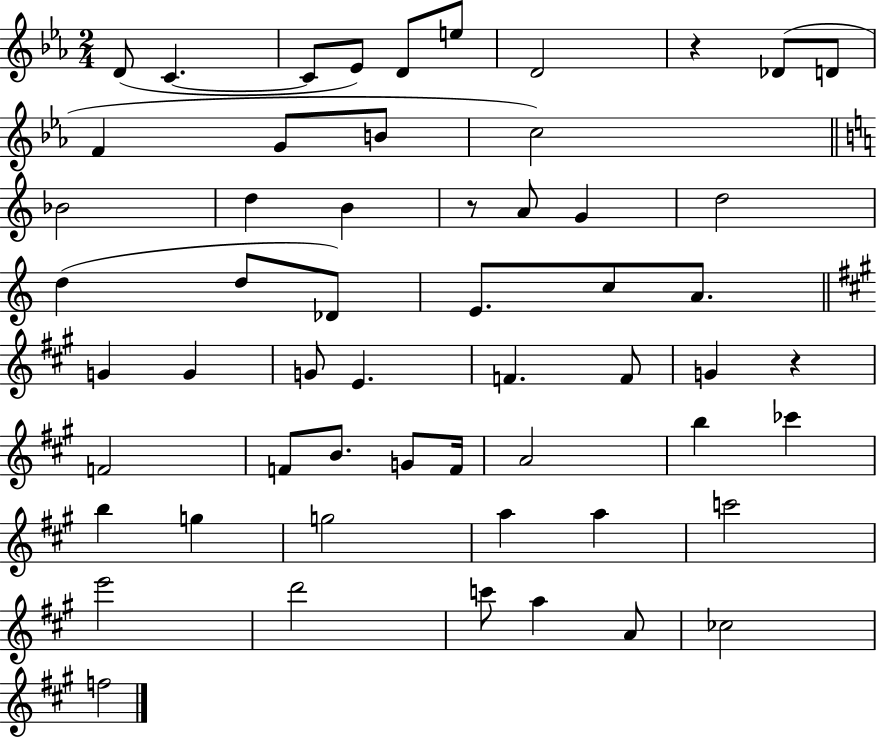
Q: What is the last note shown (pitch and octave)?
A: F5